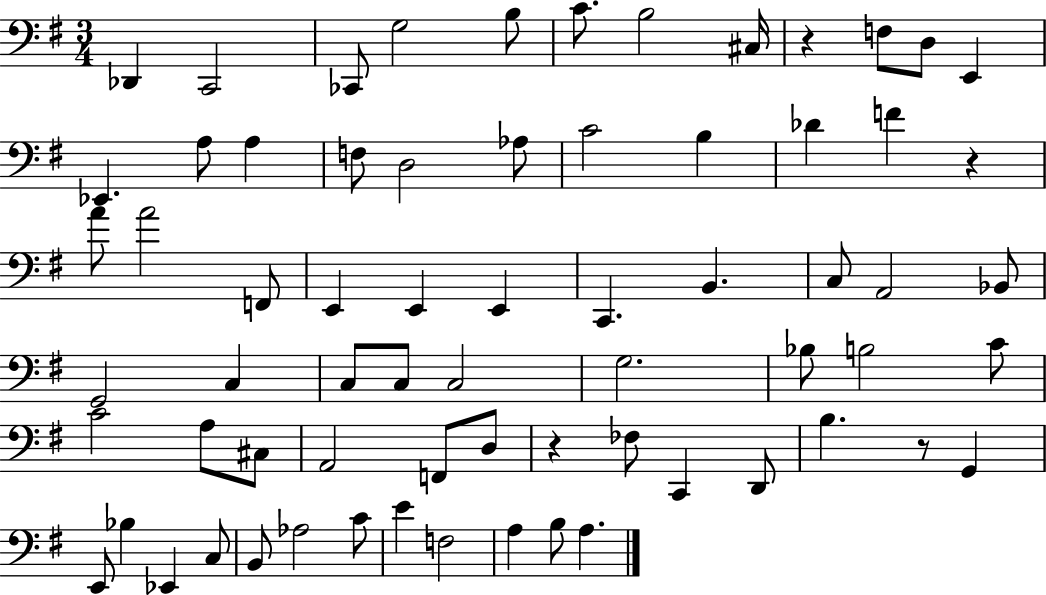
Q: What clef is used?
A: bass